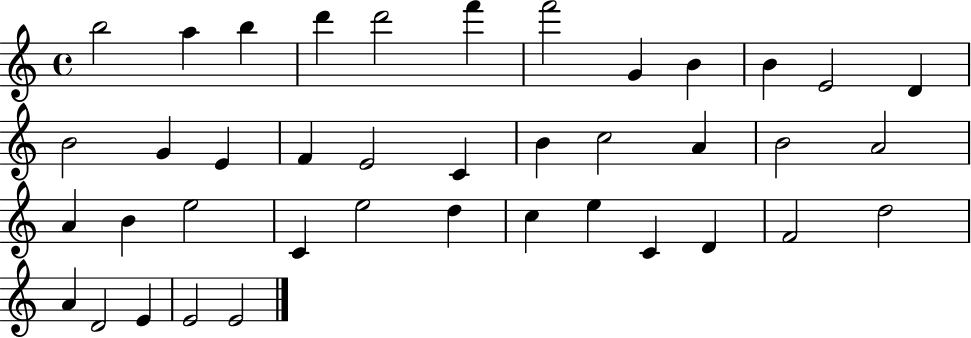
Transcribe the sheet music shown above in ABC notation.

X:1
T:
M:C
L:1/8
K:C
b4 a2 b2 | d'2 d'4 f'2 | f'4 G2 B2 | B2 E4 D2 |
B4 G2 E2 | F2 E4 C2 | B2 c4 A2 | B4 A4 |
A2 B2 e4 | C2 e4 d2 | c2 e2 C2 D2 | F4 d4 |
A2 D4 E2 | E4 E4 |]